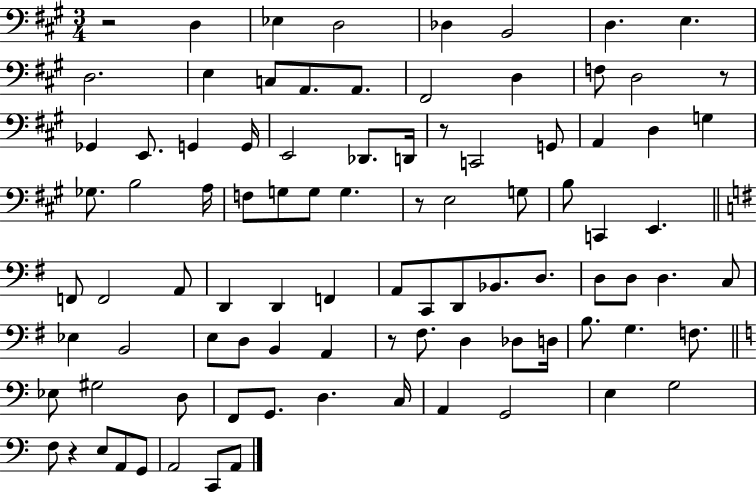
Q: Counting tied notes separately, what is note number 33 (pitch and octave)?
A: G3